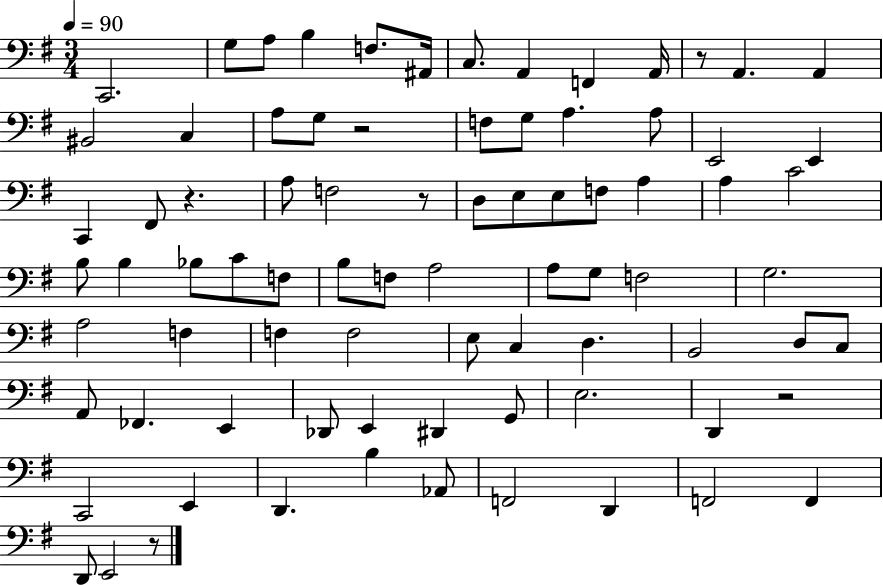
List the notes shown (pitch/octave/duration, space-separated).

C2/h. G3/e A3/e B3/q F3/e. A#2/s C3/e. A2/q F2/q A2/s R/e A2/q. A2/q B#2/h C3/q A3/e G3/e R/h F3/e G3/e A3/q. A3/e E2/h E2/q C2/q F#2/e R/q. A3/e F3/h R/e D3/e E3/e E3/e F3/e A3/q A3/q C4/h B3/e B3/q Bb3/e C4/e F3/e B3/e F3/e A3/h A3/e G3/e F3/h G3/h. A3/h F3/q F3/q F3/h E3/e C3/q D3/q. B2/h D3/e C3/e A2/e Fb2/q. E2/q Db2/e E2/q D#2/q G2/e E3/h. D2/q R/h C2/h E2/q D2/q. B3/q Ab2/e F2/h D2/q F2/h F2/q D2/e E2/h R/e